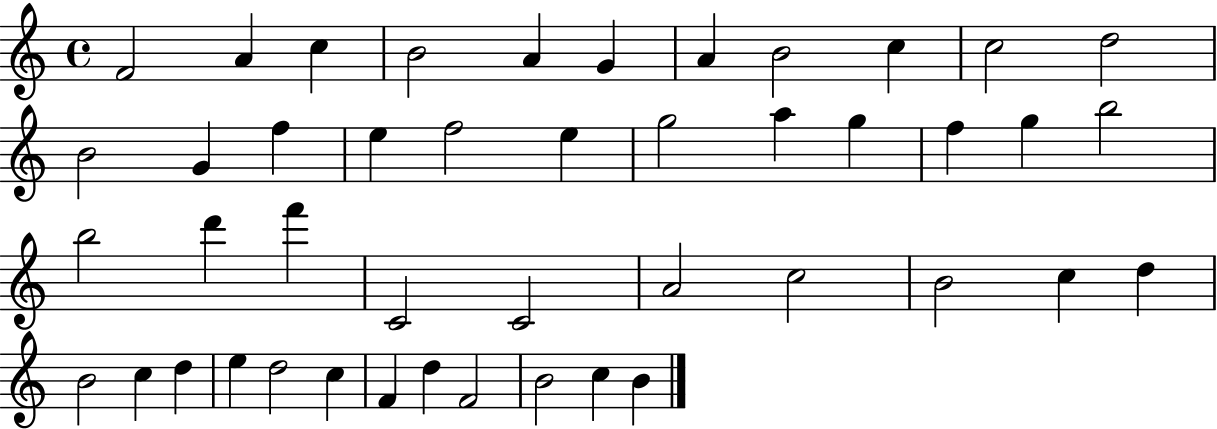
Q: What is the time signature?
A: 4/4